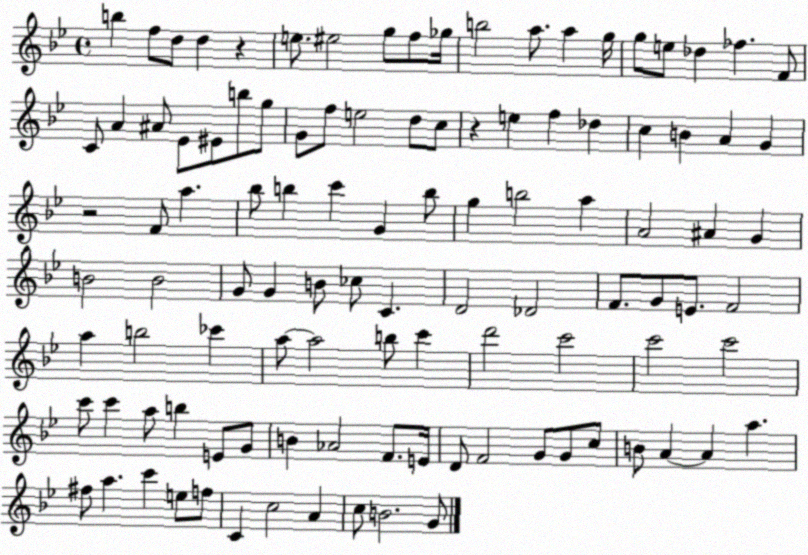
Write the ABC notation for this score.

X:1
T:
M:C
L:1/8
K:Bb
=b2 f d d2 z2 | =e3/2 ^e4 g f _g/2 | =b4 a3/2 a2 g/2 | g =e _d2 _f3 =F |
C A2 ^A E ^E =b g | G f =e4 d c | z2 =e2 f2 _d2 | c2 =B2 A2 G2 |
z4 F a3 | b =b2 c'2 G2 =b | g2 =b4 a2 | A4 ^A2 G2 |
=B4 =B4 | G G2 =B _c =C3 | D4 _D4 | F3/2 G =E3/2 F4 |
a2 =b4 _c'2 | a- a4 =b c'2 | d'4 c'4 | c'4 c'4 |
c' c'2 a =b2 =E G | =B2 _A4 F3/2 =E/2 | D F4 G G c | =B A2- A2 a3 |
^f a3 c'2 =e =f | C2 c4 A2 | c =B6 G |]